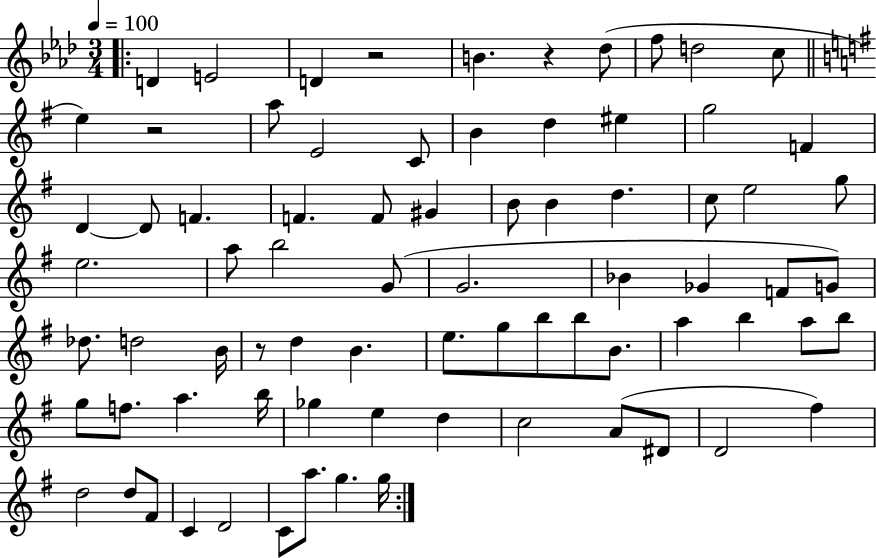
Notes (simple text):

D4/q E4/h D4/q R/h B4/q. R/q Db5/e F5/e D5/h C5/e E5/q R/h A5/e E4/h C4/e B4/q D5/q E#5/q G5/h F4/q D4/q D4/e F4/q. F4/q. F4/e G#4/q B4/e B4/q D5/q. C5/e E5/h G5/e E5/h. A5/e B5/h G4/e G4/h. Bb4/q Gb4/q F4/e G4/e Db5/e. D5/h B4/s R/e D5/q B4/q. E5/e. G5/e B5/e B5/e B4/e. A5/q B5/q A5/e B5/e G5/e F5/e. A5/q. B5/s Gb5/q E5/q D5/q C5/h A4/e D#4/e D4/h F#5/q D5/h D5/e F#4/e C4/q D4/h C4/e A5/e. G5/q. G5/s